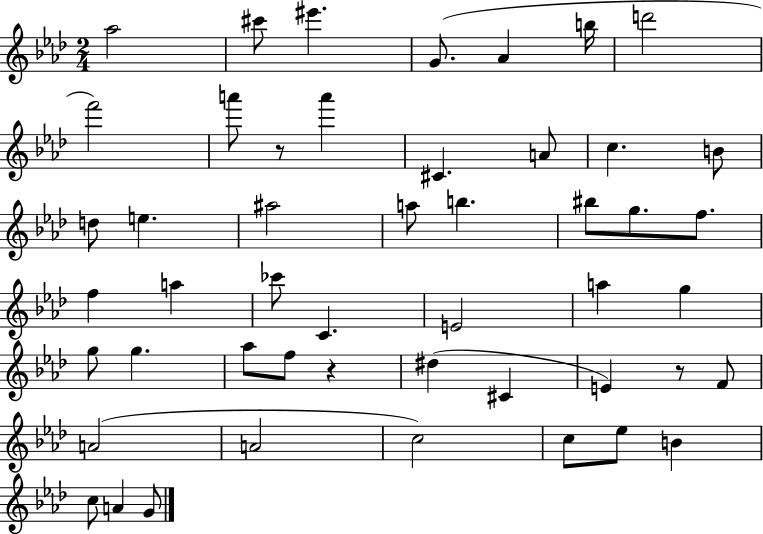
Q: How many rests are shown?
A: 3